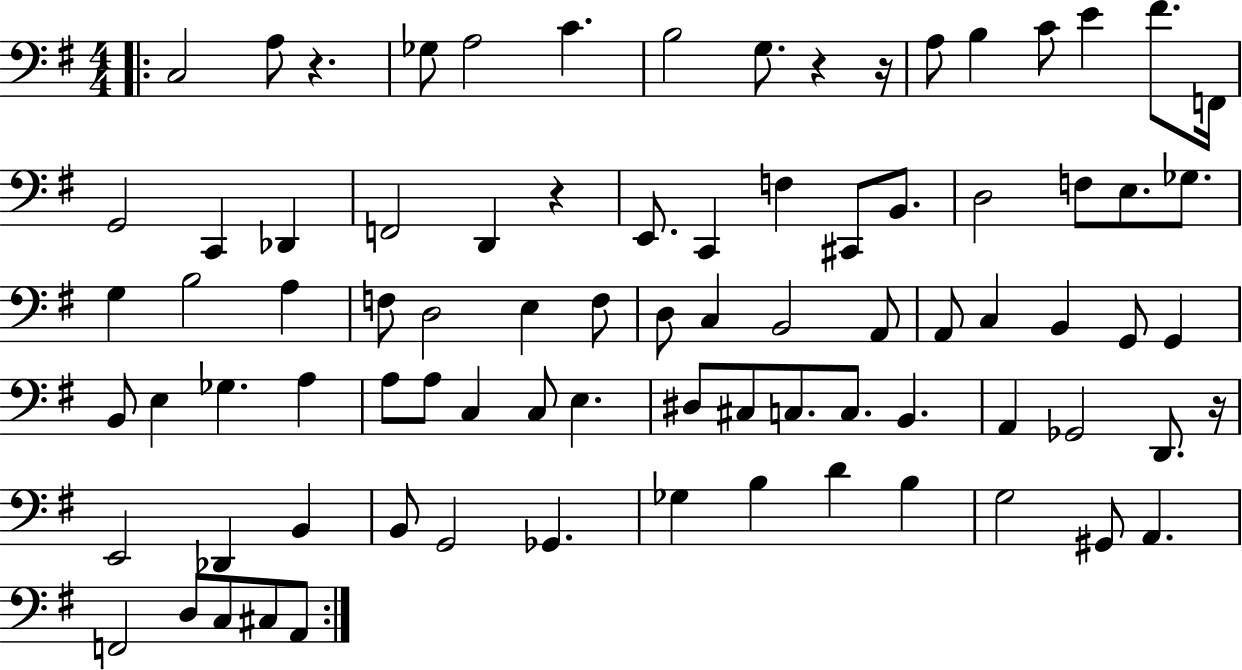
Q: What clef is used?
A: bass